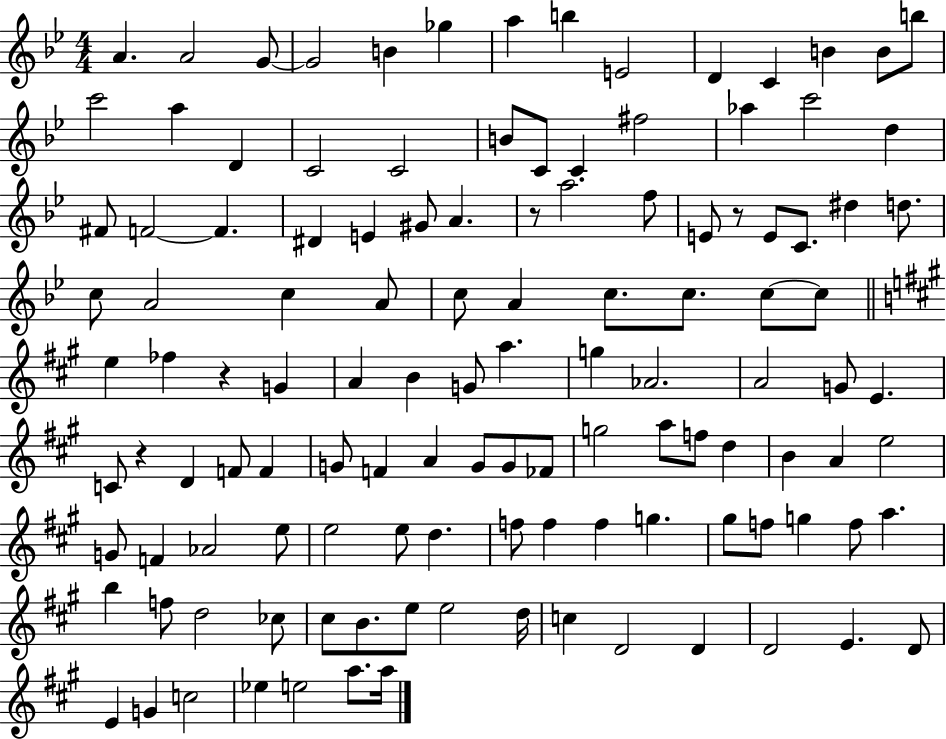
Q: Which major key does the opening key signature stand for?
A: Bb major